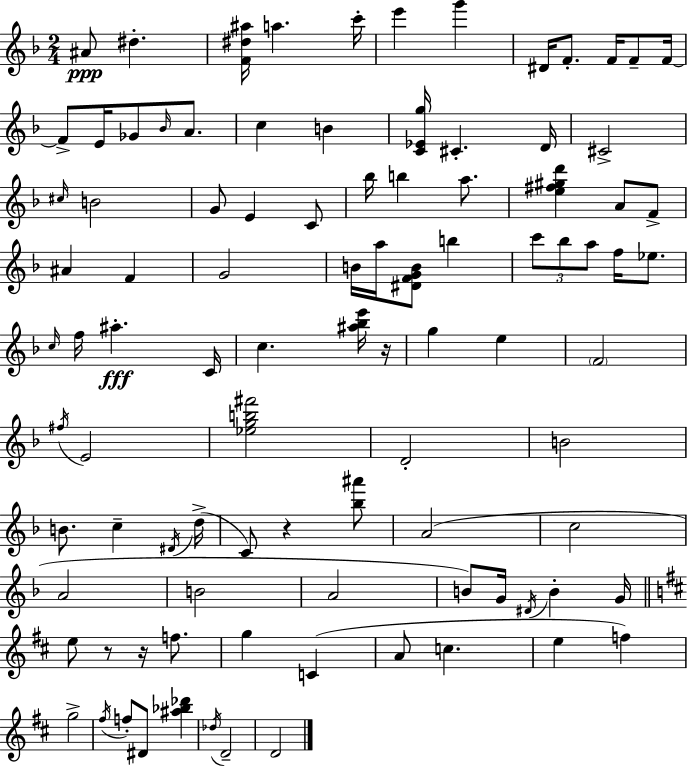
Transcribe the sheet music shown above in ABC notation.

X:1
T:
M:2/4
L:1/8
K:Dm
!ppp!^A .^d3 | [F^d^a]/2 =a3 .c'/2 | e'2 g'2 | ^D/2 .F3/2 F/2 !tenuto!F F/2- |
!accent!F E/2 _G {B/2} A3/2 | c2 =B2 | [C_Eg]/2 .^C3 D/2 | !accent!^C4 |
{^c/2} =B4 | G E2 C | b/2 =b2 a3/2 | [e^f^gd']2 A !accent!=F |
^A2 F2 | G4 | =B/2 a/2 [^DFG=B] =b2 | (3c' b a f/2 _e3/2 |
{c/2} f/2 !fff!.^a3 C/2 | c3 [^abe']/2 z/2 | g2 e2 | F4 |
{/^f/2} E4 | [_eg=b^f']4 | .D4 | =B4 |
=B3/2 !tenuto!c2 {/^D/2} (!accent!=d/2 | C) z2 [b^a'] | (A4 | c4 |
A4 | =B4 | A4 | =B) G/2 {/^D/2} .=B2 G/2 ||
K:Bm
e z z/2 =f3/2 | g2 (=C2 | A =c3 | e2 =f2) |
!accent!g4 | {/f/2} .=f ^D [^a_b_d']2 | {/_d/2} !tenuto!=D4 | D4 |]